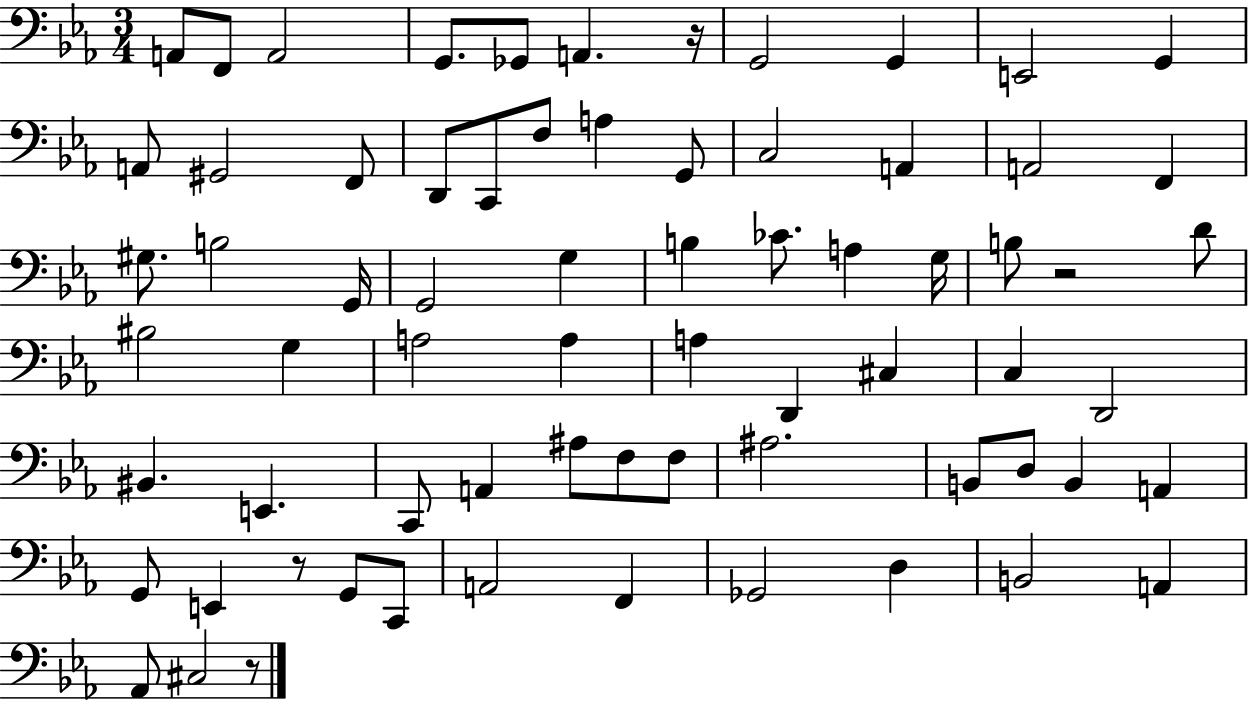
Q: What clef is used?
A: bass